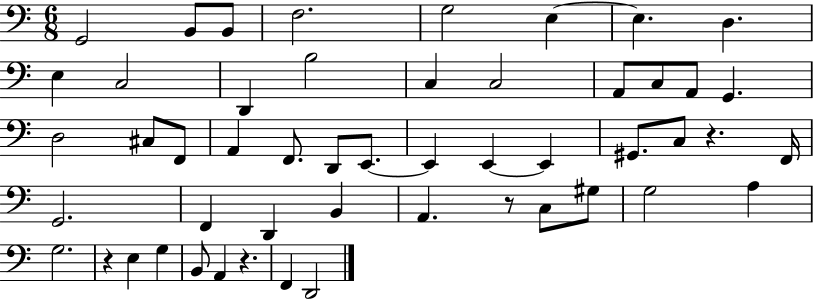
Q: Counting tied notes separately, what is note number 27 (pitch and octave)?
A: E2